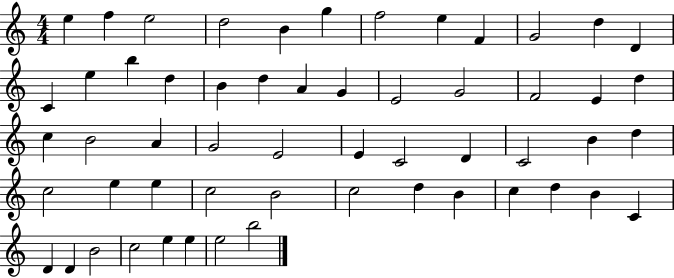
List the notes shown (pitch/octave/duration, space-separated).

E5/q F5/q E5/h D5/h B4/q G5/q F5/h E5/q F4/q G4/h D5/q D4/q C4/q E5/q B5/q D5/q B4/q D5/q A4/q G4/q E4/h G4/h F4/h E4/q D5/q C5/q B4/h A4/q G4/h E4/h E4/q C4/h D4/q C4/h B4/q D5/q C5/h E5/q E5/q C5/h B4/h C5/h D5/q B4/q C5/q D5/q B4/q C4/q D4/q D4/q B4/h C5/h E5/q E5/q E5/h B5/h